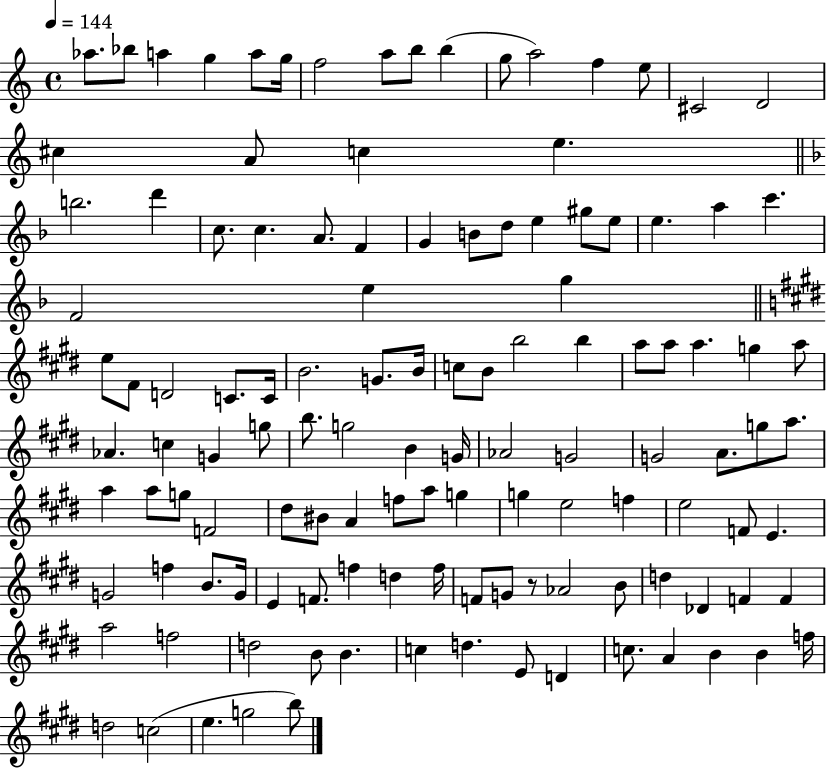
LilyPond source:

{
  \clef treble
  \time 4/4
  \defaultTimeSignature
  \key c \major
  \tempo 4 = 144
  aes''8. bes''8 a''4 g''4 a''8 g''16 | f''2 a''8 b''8 b''4( | g''8 a''2) f''4 e''8 | cis'2 d'2 | \break cis''4 a'8 c''4 e''4. | \bar "||" \break \key f \major b''2. d'''4 | c''8. c''4. a'8. f'4 | g'4 b'8 d''8 e''4 gis''8 e''8 | e''4. a''4 c'''4. | \break f'2 e''4 g''4 | \bar "||" \break \key e \major e''8 fis'8 d'2 c'8. c'16 | b'2. g'8. b'16 | c''8 b'8 b''2 b''4 | a''8 a''8 a''4. g''4 a''8 | \break aes'4. c''4 g'4 g''8 | b''8. g''2 b'4 g'16 | aes'2 g'2 | g'2 a'8. g''8 a''8. | \break a''4 a''8 g''8 f'2 | dis''8 bis'8 a'4 f''8 a''8 g''4 | g''4 e''2 f''4 | e''2 f'8 e'4. | \break g'2 f''4 b'8. g'16 | e'4 f'8. f''4 d''4 f''16 | f'8 g'8 r8 aes'2 b'8 | d''4 des'4 f'4 f'4 | \break a''2 f''2 | d''2 b'8 b'4. | c''4 d''4. e'8 d'4 | c''8. a'4 b'4 b'4 f''16 | \break d''2 c''2( | e''4. g''2 b''8) | \bar "|."
}